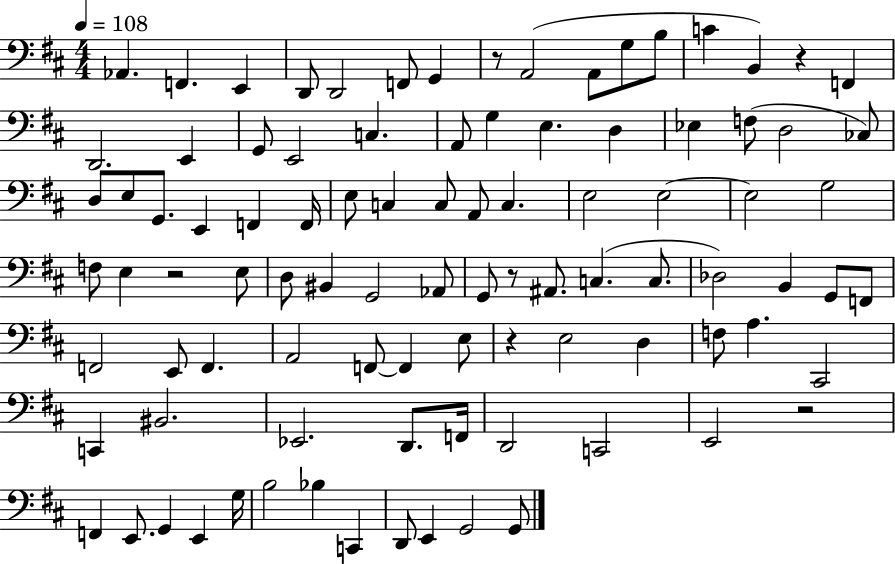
{
  \clef bass
  \numericTimeSignature
  \time 4/4
  \key d \major
  \tempo 4 = 108
  aes,4. f,4. e,4 | d,8 d,2 f,8 g,4 | r8 a,2( a,8 g8 b8 | c'4 b,4) r4 f,4 | \break d,2. e,4 | g,8 e,2 c4. | a,8 g4 e4. d4 | ees4 f8( d2 ces8) | \break d8 e8 g,8. e,4 f,4 f,16 | e8 c4 c8 a,8 c4. | e2 e2~ | e2 g2 | \break f8 e4 r2 e8 | d8 bis,4 g,2 aes,8 | g,8 r8 ais,8. c4.( c8. | des2) b,4 g,8 f,8 | \break f,2 e,8 f,4. | a,2 f,8~ f,4 e8 | r4 e2 d4 | f8 a4. cis,2 | \break c,4 bis,2. | ees,2. d,8. f,16 | d,2 c,2 | e,2 r2 | \break f,4 e,8. g,4 e,4 g16 | b2 bes4 c,4 | d,8 e,4 g,2 g,8 | \bar "|."
}